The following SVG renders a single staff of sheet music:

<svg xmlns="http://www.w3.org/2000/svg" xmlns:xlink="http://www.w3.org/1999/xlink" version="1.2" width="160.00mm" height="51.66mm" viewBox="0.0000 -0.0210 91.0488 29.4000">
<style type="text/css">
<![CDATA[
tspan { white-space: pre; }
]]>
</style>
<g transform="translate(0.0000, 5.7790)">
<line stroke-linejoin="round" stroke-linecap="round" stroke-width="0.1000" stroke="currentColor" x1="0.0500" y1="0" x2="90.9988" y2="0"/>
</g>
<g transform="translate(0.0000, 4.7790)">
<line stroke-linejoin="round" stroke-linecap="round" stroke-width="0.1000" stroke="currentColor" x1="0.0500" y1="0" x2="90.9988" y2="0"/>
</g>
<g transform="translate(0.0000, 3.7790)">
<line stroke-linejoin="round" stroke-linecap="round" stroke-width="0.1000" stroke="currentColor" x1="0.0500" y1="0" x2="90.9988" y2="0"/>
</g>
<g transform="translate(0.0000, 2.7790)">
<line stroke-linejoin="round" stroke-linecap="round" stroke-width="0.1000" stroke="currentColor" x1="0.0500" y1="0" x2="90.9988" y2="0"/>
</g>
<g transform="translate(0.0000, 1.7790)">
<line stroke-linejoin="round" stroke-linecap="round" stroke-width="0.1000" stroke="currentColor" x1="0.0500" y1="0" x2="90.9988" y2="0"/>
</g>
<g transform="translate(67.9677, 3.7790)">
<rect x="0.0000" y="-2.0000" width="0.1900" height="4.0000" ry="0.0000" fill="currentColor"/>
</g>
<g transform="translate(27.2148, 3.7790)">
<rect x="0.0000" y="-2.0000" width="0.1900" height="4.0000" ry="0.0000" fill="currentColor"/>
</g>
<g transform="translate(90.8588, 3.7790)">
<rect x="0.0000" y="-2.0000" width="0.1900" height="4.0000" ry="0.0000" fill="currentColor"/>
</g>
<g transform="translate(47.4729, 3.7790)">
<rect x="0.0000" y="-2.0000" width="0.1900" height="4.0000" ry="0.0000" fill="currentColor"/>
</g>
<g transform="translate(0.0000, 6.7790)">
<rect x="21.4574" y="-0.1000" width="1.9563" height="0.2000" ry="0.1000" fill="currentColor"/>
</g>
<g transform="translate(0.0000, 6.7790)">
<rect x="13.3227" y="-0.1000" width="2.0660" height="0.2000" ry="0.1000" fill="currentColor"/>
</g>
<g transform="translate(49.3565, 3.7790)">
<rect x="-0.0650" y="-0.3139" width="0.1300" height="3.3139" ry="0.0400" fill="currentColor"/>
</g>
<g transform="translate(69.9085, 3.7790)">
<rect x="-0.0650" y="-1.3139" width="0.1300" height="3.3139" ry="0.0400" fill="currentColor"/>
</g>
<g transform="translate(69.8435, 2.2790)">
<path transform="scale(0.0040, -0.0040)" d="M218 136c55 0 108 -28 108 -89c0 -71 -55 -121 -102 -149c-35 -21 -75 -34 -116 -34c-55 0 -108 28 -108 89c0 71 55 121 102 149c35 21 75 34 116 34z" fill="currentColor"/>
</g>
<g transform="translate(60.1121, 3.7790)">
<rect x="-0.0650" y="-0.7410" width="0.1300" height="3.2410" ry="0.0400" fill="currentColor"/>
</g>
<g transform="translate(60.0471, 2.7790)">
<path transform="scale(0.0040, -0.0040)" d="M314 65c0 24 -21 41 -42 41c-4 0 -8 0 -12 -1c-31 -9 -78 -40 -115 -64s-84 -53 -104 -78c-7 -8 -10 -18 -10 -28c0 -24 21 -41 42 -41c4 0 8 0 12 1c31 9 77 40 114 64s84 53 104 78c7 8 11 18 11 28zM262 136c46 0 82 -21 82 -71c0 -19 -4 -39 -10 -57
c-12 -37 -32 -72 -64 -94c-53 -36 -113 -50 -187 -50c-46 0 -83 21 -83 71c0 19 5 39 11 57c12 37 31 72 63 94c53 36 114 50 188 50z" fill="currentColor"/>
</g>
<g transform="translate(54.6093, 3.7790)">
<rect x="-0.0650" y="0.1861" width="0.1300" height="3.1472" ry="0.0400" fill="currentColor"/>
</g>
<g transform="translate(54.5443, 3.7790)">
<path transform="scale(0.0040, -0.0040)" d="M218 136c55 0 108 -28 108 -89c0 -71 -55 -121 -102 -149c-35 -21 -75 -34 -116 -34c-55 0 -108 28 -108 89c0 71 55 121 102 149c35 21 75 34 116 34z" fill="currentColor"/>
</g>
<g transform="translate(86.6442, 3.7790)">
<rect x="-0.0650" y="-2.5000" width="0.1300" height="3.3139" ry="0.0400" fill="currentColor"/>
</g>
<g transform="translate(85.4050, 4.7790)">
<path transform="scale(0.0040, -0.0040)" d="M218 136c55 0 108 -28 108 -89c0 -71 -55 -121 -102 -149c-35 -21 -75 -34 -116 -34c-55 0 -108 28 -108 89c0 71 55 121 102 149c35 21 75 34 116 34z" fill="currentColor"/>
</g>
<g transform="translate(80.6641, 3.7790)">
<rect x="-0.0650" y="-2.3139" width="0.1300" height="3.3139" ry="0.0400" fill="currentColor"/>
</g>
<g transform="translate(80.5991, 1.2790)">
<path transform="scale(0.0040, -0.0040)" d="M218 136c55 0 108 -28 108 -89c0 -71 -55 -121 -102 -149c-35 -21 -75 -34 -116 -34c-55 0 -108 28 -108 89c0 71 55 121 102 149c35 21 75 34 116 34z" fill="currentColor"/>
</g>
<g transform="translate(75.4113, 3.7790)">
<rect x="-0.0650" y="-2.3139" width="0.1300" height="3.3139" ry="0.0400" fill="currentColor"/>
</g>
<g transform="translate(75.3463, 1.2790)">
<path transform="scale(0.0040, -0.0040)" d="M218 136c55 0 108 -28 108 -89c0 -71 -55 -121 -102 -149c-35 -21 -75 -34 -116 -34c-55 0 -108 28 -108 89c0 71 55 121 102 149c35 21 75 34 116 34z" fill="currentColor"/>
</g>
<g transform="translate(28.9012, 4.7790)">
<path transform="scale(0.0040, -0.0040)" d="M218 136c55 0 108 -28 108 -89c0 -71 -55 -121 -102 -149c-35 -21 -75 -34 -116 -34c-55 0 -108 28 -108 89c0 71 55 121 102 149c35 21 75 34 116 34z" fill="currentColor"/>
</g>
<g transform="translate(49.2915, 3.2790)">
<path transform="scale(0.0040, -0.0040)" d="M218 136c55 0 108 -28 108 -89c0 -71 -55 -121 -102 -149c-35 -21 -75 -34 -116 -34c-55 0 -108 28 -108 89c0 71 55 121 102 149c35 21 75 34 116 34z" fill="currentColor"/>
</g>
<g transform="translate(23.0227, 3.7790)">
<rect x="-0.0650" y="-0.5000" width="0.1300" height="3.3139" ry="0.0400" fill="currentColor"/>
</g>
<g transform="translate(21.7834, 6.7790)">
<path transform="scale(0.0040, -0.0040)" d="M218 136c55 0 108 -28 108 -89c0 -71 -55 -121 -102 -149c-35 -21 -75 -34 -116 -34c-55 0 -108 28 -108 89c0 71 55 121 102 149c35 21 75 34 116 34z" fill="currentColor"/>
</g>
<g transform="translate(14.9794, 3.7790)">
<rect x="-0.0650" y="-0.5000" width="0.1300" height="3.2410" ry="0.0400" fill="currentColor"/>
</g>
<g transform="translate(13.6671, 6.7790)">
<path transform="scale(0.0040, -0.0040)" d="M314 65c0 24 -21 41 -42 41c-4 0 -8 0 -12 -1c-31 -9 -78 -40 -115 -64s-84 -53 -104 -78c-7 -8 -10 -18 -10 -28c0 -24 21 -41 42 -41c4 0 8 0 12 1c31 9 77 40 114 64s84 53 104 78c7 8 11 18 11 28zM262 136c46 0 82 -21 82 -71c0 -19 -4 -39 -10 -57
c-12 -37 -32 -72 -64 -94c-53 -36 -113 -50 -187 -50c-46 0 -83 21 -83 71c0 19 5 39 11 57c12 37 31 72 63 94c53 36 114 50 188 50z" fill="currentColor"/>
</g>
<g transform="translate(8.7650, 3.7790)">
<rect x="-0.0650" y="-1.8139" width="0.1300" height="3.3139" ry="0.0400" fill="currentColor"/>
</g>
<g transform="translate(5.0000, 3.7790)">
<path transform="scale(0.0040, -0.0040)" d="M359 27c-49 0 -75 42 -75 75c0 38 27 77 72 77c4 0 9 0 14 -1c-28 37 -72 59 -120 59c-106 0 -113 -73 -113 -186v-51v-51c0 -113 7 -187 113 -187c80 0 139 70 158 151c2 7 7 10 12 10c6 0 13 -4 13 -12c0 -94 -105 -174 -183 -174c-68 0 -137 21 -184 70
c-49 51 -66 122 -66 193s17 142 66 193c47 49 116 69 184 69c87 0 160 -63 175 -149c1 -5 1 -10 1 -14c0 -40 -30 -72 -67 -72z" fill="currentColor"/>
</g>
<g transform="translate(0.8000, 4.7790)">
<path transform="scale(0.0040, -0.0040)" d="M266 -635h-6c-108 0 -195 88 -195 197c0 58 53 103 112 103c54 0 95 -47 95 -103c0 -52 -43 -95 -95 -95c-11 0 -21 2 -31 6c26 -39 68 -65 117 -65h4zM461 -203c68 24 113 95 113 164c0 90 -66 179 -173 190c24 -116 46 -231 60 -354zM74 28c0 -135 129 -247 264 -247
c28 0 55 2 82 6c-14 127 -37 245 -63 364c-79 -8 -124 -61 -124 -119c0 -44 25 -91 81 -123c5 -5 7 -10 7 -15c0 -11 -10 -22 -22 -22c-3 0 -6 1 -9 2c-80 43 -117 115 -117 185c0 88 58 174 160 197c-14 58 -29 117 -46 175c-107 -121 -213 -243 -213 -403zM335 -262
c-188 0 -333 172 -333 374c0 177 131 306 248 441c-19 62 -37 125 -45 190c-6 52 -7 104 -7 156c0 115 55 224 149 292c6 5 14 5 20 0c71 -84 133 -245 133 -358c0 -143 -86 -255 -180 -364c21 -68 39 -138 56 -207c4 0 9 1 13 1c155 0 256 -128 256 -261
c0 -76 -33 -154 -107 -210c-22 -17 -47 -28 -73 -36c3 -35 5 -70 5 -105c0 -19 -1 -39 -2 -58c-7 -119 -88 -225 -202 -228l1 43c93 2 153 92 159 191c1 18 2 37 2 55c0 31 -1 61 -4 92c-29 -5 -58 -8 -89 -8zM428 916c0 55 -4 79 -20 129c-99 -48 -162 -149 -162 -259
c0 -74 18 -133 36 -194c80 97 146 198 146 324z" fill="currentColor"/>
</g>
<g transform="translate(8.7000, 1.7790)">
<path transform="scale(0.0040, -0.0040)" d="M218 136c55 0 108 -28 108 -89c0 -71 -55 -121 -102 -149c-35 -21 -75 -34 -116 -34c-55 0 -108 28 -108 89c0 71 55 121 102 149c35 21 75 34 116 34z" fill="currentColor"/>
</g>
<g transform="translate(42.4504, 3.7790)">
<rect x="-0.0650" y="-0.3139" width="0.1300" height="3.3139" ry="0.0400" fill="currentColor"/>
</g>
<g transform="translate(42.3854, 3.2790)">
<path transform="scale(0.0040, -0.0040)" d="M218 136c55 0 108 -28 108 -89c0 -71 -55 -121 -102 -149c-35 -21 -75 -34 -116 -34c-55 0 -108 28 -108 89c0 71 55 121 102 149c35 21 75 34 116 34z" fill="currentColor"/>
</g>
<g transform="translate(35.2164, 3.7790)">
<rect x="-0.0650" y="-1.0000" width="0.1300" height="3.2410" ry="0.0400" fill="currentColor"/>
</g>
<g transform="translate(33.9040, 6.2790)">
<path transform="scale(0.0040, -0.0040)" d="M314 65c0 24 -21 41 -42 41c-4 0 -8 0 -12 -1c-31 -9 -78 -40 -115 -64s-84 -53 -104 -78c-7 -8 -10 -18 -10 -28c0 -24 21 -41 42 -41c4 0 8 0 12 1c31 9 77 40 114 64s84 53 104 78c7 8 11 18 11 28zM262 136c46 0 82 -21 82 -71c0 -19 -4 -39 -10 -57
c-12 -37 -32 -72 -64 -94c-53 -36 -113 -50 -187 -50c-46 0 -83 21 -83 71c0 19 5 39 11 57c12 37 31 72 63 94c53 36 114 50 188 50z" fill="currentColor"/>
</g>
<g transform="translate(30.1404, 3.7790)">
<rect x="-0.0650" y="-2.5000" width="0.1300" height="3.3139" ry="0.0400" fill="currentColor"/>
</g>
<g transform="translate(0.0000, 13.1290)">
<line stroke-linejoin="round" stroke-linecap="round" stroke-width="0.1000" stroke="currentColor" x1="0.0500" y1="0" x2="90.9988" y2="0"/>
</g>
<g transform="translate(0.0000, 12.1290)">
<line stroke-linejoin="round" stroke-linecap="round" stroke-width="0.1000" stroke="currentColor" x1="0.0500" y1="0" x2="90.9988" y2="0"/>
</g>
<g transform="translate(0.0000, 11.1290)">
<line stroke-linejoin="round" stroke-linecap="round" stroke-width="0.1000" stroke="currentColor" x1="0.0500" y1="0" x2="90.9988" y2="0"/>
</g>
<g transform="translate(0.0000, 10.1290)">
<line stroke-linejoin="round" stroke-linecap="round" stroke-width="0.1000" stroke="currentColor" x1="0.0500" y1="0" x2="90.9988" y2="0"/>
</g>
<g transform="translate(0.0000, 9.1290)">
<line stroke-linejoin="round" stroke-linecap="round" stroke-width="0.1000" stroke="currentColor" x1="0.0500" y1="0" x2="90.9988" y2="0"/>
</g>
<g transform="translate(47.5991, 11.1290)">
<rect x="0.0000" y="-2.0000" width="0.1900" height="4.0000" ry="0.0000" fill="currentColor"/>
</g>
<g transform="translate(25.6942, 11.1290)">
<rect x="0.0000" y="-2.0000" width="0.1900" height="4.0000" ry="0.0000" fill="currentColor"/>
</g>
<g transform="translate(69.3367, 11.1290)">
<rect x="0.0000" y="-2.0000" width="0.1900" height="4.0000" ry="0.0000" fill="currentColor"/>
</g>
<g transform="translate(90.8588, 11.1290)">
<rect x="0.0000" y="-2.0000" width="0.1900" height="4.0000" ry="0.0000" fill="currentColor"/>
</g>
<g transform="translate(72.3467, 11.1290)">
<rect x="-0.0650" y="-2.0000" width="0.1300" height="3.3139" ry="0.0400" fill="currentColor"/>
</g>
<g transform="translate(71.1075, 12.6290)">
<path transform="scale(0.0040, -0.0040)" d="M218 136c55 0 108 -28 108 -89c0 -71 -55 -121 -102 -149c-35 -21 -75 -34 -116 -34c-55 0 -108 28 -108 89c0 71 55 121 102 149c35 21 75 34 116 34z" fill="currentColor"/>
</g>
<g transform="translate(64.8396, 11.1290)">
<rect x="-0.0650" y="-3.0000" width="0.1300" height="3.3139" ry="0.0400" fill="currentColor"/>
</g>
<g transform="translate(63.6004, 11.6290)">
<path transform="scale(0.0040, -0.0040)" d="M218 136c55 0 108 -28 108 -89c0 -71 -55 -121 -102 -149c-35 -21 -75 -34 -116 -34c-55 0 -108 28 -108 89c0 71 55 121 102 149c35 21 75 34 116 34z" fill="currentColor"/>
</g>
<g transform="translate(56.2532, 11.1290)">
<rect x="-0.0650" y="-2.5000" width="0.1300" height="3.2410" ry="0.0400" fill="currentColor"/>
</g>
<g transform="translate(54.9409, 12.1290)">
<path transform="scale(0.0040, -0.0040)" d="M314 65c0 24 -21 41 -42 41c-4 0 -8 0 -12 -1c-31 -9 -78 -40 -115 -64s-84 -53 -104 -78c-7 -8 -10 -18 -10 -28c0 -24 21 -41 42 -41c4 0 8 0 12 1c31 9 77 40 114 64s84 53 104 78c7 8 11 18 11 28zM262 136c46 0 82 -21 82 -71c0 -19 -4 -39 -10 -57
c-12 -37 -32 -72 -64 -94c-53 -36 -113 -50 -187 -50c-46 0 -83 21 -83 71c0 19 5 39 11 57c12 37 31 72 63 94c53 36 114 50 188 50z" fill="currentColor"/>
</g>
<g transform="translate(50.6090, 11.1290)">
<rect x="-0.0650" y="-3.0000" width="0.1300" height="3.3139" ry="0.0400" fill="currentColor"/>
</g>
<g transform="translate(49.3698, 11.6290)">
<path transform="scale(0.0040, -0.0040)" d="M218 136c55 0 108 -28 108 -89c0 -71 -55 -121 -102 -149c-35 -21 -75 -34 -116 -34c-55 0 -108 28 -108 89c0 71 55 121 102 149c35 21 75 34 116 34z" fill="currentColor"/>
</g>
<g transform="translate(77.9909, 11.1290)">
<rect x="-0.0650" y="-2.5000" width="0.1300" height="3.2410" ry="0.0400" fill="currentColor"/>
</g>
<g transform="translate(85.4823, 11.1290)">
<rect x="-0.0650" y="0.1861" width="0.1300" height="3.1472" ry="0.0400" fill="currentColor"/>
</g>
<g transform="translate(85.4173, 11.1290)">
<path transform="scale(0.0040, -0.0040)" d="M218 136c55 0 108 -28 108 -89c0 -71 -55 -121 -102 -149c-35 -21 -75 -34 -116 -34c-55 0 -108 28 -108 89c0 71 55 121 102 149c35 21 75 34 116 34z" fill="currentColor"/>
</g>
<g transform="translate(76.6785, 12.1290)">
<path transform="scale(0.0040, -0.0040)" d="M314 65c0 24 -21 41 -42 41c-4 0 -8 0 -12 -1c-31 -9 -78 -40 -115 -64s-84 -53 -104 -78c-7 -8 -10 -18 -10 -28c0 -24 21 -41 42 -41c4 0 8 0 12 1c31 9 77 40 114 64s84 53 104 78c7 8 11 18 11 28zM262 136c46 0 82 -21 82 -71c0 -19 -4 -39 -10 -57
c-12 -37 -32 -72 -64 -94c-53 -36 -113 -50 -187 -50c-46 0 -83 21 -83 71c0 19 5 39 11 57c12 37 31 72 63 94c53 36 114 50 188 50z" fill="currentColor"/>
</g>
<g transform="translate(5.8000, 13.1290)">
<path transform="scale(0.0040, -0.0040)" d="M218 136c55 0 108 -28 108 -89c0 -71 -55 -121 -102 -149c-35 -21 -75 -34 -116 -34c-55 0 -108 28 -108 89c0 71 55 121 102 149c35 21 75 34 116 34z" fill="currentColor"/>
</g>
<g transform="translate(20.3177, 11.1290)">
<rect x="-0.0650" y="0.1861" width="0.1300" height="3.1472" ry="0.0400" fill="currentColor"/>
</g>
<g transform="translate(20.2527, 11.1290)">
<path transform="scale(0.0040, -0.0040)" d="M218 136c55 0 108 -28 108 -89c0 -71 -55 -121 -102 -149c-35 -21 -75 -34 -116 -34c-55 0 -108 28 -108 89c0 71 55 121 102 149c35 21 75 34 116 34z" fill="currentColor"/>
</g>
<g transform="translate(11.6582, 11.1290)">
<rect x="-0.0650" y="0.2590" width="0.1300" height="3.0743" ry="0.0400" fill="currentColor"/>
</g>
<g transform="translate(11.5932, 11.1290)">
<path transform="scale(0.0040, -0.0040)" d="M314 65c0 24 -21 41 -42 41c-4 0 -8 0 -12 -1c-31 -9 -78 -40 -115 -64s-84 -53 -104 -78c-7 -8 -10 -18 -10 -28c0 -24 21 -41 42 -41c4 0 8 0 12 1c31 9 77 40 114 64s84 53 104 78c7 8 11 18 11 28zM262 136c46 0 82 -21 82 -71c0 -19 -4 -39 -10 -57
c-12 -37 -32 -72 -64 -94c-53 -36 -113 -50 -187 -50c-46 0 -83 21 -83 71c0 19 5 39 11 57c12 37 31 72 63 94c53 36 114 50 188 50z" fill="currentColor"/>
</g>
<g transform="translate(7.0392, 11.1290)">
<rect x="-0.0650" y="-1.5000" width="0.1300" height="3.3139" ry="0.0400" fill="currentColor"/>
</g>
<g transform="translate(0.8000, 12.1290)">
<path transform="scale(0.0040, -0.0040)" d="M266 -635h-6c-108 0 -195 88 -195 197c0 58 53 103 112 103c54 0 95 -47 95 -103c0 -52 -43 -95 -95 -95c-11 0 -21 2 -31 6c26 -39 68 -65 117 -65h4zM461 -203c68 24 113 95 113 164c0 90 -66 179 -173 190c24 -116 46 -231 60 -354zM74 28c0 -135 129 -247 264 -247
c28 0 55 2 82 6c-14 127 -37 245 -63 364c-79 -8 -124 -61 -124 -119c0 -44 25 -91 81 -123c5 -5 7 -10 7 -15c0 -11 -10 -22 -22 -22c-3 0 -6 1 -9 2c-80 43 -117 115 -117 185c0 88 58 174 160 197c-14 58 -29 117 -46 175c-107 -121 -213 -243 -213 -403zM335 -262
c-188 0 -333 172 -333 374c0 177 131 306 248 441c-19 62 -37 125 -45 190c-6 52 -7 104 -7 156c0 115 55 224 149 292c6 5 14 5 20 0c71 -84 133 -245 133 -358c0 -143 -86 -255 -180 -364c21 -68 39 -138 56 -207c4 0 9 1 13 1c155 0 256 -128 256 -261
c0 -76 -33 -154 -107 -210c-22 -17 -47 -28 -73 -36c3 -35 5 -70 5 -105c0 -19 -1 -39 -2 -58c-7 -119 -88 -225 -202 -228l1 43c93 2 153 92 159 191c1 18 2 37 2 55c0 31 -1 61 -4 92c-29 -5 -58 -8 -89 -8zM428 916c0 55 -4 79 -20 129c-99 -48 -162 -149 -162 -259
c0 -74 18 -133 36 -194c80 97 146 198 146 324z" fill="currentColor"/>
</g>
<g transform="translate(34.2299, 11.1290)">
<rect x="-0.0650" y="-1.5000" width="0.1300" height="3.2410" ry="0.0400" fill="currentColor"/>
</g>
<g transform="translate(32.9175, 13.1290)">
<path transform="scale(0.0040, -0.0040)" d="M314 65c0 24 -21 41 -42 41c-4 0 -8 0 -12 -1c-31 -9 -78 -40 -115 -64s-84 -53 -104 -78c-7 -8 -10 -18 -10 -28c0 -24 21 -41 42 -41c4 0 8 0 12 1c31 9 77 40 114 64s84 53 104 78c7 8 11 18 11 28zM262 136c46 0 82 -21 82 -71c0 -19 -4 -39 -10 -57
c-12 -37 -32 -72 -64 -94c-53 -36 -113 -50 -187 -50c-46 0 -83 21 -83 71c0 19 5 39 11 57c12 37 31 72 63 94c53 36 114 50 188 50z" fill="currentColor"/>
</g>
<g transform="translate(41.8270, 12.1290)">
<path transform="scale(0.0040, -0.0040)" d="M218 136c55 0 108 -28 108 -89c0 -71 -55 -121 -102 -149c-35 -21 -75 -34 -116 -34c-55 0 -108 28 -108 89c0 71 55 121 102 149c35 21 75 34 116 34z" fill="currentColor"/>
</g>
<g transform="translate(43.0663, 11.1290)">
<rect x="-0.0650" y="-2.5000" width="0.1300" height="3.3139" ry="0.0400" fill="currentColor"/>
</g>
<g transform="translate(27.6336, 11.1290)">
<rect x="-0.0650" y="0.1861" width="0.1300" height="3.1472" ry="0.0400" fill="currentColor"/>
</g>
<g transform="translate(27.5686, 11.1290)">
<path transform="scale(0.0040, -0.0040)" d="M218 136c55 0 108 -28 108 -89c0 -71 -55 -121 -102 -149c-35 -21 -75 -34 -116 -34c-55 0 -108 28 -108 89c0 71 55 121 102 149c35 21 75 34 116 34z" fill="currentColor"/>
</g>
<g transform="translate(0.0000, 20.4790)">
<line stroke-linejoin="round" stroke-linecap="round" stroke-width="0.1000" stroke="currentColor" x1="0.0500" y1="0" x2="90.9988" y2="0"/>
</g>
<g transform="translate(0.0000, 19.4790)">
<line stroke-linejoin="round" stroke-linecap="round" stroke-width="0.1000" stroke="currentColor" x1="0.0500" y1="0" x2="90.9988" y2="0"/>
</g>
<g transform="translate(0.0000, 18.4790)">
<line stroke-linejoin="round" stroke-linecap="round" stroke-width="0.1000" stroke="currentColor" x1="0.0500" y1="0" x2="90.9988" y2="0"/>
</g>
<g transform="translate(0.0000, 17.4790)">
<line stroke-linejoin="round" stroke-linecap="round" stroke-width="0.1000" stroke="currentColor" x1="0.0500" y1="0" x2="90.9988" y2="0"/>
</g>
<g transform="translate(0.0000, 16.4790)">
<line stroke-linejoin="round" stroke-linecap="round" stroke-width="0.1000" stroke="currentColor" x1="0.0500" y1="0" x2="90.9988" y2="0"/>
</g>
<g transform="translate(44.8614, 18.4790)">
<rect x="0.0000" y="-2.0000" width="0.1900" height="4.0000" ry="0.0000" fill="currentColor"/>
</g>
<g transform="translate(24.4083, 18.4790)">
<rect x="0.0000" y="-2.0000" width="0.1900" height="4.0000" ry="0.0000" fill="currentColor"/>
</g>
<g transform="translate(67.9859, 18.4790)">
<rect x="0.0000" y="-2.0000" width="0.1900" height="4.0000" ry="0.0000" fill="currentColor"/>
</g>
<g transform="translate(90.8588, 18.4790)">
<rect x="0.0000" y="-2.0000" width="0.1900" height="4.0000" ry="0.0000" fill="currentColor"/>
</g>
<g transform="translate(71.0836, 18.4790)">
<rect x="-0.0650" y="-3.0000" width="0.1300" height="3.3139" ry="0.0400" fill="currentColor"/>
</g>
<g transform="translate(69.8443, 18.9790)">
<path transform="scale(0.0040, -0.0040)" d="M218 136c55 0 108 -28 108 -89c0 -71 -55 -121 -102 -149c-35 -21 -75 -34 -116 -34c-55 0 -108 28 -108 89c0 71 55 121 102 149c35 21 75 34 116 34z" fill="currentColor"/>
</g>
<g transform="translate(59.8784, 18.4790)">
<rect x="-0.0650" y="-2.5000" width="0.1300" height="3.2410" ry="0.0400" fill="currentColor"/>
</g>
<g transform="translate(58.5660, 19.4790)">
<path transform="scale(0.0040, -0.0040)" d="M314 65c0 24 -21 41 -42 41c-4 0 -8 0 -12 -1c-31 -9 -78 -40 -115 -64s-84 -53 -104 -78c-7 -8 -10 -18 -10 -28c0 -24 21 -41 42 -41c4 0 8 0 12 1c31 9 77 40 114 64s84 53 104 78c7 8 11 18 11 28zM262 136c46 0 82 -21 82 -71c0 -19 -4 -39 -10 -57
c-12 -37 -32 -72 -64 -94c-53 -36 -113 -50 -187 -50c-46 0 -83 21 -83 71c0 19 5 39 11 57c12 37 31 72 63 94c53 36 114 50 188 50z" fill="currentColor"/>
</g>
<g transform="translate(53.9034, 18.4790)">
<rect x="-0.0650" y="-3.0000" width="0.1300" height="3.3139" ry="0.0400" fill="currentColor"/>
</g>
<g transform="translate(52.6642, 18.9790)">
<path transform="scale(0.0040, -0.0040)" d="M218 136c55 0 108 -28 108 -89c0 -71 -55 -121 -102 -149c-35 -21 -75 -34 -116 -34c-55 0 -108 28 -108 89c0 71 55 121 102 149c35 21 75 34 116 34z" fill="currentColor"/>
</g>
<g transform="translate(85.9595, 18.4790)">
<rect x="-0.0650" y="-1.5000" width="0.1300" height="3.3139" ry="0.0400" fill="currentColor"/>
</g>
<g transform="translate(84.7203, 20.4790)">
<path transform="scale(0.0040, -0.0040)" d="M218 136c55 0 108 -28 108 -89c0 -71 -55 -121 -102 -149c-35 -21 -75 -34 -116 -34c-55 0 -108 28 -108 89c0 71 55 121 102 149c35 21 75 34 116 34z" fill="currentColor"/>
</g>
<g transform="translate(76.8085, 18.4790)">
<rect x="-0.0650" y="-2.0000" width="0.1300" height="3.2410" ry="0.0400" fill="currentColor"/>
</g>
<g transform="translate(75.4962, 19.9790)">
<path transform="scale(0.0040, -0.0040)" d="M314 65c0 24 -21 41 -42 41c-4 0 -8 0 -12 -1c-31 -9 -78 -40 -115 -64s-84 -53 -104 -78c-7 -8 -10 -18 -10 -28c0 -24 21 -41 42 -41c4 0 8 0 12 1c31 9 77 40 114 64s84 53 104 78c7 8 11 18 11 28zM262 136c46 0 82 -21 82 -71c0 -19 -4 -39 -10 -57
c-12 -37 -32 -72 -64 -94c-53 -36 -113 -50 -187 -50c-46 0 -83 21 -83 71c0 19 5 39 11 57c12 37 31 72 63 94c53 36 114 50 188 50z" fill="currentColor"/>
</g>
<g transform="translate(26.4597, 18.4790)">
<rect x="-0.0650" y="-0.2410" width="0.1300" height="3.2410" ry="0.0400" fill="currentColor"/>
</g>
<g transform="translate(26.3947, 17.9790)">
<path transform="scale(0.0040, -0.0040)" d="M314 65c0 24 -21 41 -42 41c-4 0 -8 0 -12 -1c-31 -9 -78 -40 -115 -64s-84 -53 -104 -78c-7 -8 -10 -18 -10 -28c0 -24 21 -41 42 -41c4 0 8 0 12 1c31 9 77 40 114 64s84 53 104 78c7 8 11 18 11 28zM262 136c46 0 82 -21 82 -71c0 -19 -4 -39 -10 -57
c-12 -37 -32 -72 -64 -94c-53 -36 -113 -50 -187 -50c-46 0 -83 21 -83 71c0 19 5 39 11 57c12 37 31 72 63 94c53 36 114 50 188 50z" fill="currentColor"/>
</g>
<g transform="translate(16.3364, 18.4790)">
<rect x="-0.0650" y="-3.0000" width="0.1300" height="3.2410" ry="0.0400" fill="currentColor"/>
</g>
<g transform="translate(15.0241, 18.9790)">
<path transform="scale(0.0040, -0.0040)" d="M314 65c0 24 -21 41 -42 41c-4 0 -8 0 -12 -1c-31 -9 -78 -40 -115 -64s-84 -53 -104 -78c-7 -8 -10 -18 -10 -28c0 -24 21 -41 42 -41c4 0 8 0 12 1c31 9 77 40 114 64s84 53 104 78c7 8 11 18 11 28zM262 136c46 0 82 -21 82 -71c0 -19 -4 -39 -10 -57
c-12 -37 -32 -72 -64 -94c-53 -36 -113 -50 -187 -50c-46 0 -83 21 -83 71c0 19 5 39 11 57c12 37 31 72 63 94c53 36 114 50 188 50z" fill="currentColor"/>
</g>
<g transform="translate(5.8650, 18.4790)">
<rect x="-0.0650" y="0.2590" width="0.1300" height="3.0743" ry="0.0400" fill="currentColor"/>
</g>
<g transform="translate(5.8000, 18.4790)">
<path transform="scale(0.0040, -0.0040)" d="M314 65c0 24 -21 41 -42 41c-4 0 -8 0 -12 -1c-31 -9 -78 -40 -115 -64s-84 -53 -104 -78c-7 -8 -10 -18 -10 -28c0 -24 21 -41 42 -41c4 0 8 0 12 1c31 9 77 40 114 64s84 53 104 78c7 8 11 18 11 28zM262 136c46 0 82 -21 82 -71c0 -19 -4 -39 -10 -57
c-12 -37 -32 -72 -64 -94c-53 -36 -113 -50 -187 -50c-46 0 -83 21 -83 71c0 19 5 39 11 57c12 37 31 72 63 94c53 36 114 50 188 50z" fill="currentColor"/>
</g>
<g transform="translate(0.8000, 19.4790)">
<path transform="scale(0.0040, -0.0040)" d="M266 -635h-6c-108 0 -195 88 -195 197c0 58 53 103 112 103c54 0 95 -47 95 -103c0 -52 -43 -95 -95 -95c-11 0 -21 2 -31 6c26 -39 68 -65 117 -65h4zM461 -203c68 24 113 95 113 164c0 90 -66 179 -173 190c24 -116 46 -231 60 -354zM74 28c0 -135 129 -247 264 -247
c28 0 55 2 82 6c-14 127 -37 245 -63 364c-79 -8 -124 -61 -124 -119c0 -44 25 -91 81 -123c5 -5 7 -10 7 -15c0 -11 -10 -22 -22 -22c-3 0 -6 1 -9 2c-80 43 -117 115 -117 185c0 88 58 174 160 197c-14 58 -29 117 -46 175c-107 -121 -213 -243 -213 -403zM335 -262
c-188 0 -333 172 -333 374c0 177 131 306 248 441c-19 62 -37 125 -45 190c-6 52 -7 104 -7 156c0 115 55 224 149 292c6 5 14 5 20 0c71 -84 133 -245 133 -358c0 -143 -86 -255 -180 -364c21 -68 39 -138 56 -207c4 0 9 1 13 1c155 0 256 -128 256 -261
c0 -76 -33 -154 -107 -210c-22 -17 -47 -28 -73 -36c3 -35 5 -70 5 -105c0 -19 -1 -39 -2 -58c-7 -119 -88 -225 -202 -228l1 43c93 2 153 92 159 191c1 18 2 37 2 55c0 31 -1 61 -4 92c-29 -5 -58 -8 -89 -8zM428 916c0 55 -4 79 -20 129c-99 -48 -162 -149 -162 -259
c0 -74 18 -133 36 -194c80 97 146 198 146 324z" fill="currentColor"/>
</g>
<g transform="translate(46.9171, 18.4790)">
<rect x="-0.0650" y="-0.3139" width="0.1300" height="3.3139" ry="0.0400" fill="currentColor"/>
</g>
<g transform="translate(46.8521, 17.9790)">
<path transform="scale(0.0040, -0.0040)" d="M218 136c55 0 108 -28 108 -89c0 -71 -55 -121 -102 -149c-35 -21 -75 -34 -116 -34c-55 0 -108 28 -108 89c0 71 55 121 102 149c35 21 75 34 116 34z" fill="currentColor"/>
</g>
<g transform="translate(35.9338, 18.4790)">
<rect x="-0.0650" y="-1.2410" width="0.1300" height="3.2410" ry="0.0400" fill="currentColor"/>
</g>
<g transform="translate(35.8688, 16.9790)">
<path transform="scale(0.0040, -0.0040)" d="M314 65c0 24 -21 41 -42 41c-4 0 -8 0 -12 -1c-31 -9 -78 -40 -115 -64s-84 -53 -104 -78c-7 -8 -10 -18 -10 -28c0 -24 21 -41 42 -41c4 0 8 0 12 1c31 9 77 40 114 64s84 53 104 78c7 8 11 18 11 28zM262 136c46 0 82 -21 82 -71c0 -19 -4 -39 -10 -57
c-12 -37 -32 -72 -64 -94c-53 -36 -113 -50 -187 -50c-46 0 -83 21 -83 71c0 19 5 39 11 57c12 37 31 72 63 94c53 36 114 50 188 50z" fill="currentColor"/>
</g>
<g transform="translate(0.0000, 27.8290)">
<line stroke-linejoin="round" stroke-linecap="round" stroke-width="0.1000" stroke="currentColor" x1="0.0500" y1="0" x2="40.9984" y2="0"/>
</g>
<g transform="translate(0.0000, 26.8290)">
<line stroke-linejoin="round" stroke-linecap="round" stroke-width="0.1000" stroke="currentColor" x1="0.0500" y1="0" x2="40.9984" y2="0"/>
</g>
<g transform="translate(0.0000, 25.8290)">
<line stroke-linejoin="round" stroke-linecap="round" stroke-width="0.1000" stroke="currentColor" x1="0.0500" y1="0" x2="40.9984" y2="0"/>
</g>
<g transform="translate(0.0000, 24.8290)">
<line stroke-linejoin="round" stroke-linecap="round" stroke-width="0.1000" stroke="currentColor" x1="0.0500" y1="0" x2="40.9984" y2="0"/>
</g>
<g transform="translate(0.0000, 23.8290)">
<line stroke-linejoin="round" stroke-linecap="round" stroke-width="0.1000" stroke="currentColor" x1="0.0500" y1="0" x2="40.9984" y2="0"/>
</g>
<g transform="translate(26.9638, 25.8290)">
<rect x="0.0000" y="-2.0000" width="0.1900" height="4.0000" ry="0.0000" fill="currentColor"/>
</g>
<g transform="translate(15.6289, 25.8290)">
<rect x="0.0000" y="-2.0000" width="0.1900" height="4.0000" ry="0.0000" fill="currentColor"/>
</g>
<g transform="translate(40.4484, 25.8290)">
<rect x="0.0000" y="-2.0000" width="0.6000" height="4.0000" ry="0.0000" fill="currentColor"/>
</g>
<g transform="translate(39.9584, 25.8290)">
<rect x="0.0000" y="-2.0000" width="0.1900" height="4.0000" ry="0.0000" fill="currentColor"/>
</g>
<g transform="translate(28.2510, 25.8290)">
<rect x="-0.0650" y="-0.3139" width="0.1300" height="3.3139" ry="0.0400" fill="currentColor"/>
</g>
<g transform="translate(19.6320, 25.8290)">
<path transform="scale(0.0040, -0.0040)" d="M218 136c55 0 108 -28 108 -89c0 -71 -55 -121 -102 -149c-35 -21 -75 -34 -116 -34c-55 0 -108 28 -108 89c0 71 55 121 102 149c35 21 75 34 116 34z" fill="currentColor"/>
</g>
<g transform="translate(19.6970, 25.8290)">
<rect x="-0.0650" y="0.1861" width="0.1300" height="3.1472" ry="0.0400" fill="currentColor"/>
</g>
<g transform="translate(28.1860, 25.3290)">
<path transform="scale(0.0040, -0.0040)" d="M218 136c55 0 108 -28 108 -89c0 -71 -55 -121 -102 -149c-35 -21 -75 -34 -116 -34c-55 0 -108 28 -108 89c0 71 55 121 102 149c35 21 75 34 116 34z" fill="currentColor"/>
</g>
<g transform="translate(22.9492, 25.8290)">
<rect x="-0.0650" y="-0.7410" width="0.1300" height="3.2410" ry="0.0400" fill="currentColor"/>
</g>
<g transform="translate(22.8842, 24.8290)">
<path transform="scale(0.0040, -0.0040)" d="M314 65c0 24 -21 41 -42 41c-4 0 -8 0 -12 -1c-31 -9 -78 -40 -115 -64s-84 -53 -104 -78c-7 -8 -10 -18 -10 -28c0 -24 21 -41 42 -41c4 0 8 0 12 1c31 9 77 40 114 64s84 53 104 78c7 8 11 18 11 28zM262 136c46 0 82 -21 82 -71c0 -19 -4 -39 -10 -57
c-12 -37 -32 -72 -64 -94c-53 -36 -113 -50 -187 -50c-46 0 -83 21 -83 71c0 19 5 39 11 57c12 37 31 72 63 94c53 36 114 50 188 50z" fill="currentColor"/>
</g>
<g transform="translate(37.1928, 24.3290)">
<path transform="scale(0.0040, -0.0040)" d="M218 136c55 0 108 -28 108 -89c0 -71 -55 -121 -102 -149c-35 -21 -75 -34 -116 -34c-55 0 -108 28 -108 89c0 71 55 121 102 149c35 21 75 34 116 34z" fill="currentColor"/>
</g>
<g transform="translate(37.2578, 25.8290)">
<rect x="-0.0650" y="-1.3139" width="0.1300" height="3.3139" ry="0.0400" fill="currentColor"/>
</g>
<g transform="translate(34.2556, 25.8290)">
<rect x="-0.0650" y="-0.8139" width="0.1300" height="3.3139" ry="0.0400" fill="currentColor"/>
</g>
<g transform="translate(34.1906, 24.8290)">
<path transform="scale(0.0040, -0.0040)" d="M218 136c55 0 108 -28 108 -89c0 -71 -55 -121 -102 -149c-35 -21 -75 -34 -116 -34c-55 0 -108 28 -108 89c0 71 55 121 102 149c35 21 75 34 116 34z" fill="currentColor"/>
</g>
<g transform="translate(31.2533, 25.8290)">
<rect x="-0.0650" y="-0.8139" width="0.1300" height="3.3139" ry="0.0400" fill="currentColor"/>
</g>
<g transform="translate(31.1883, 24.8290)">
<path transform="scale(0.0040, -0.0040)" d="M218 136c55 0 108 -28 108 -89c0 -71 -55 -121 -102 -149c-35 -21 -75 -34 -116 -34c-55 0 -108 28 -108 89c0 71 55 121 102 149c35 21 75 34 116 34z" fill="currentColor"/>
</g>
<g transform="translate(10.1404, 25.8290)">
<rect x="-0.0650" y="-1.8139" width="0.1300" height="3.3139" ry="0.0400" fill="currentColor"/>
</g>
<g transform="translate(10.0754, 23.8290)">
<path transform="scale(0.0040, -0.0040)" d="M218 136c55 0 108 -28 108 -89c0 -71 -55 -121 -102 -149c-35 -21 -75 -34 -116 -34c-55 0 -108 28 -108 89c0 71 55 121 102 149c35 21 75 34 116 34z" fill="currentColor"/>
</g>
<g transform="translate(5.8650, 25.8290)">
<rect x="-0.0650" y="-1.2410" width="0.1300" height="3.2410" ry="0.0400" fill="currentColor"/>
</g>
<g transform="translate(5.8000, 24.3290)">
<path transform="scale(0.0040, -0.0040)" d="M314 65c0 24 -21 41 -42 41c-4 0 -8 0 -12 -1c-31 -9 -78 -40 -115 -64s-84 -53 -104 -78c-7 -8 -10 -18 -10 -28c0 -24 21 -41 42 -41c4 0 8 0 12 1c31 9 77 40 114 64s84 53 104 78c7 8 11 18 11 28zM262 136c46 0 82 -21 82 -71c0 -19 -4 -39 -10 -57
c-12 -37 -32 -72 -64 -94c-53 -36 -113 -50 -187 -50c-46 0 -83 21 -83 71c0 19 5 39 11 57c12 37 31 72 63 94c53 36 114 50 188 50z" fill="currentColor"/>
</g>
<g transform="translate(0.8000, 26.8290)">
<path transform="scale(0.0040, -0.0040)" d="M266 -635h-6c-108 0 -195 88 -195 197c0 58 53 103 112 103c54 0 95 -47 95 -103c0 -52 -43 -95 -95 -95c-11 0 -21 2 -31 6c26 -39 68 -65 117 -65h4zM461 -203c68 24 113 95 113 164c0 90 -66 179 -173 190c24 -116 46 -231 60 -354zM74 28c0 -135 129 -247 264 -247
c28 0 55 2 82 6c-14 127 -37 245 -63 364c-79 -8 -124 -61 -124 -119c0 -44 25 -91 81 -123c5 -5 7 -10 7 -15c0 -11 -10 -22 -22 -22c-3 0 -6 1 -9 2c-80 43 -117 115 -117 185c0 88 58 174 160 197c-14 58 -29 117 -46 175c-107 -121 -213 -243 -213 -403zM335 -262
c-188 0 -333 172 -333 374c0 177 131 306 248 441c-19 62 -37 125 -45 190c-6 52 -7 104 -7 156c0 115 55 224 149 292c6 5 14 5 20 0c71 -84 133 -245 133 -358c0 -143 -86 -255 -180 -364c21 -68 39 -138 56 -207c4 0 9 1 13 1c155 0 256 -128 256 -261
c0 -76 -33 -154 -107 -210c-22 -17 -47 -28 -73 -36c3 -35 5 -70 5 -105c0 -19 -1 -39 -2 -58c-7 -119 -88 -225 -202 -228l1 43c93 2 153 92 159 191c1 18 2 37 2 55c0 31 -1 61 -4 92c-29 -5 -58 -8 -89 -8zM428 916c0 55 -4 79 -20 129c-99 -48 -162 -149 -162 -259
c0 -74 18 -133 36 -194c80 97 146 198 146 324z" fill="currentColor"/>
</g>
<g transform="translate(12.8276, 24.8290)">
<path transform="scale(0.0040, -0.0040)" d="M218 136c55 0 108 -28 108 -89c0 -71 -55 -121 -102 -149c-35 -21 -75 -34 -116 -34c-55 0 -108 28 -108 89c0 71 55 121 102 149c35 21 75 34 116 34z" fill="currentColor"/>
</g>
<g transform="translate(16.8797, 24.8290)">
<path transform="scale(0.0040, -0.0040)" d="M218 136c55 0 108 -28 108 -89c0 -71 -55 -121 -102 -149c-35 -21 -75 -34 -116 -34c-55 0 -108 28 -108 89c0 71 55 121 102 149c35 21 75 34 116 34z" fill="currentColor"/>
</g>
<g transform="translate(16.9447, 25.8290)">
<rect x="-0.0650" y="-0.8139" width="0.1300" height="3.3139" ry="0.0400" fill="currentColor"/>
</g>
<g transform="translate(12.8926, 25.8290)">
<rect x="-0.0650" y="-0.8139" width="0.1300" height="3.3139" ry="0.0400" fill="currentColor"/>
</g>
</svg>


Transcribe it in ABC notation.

X:1
T:
M:C
L:1/8
K:C
f2 C4 C2 | G2 D4 c2 | c2 B2 d4 | e2 g2 g2 G2 |
E2 B4 B2 | B2 E4 G2 | A2 G4 A2 | F2 G4 B2 |
B4 A4 | c4 e4 | c2 A2 G4 | A2 F4 E2 |
e4 f2 d2 | d2 B2 d4 | c2 d2 d2 e2 |]